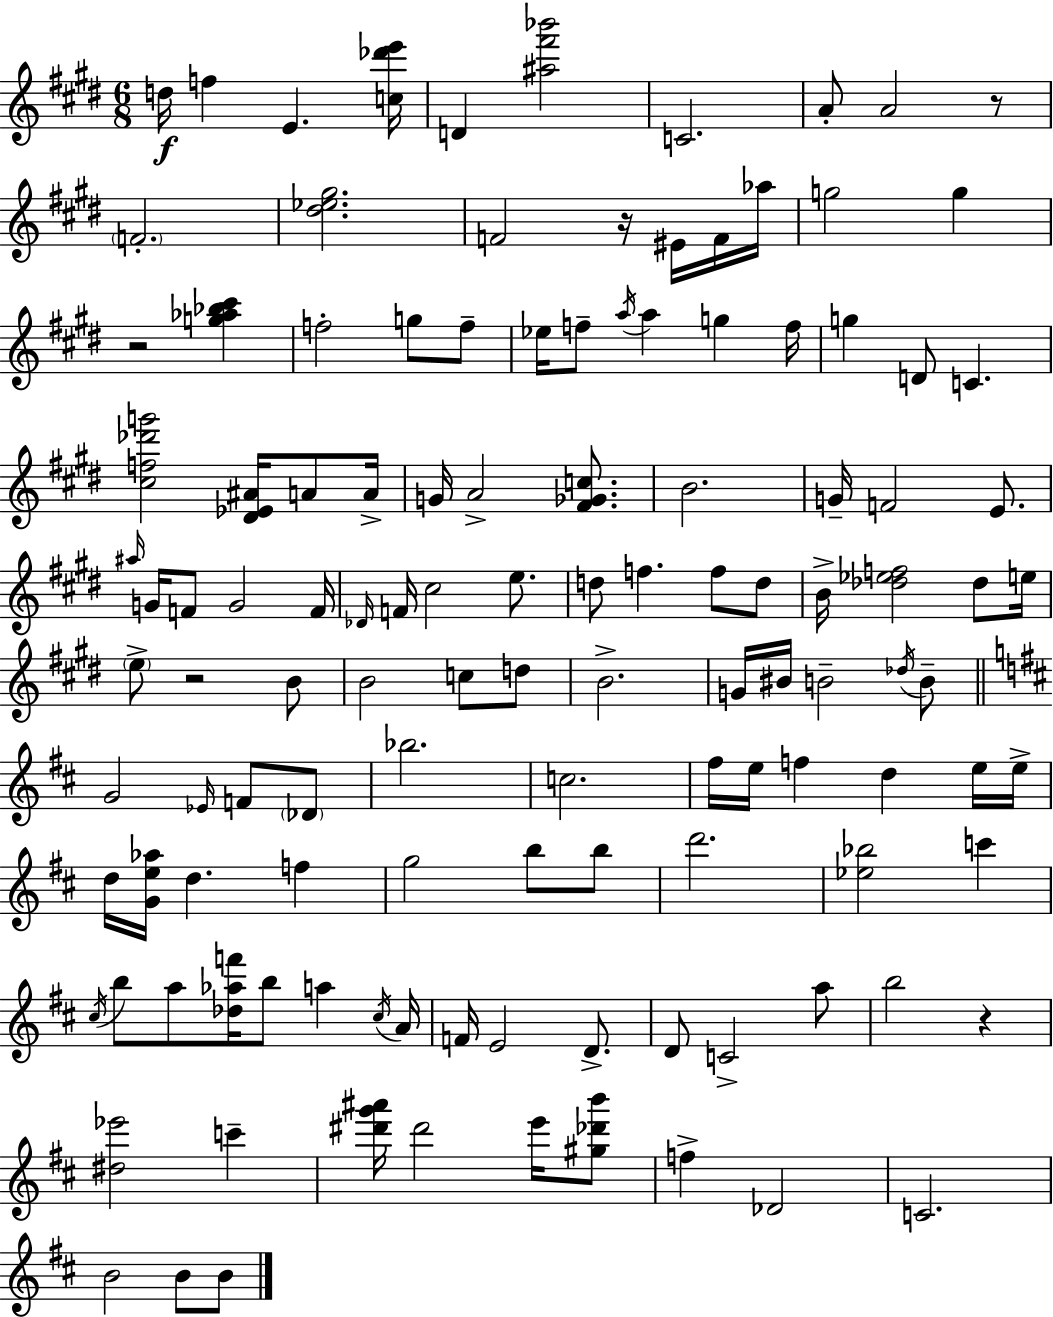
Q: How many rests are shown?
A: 5